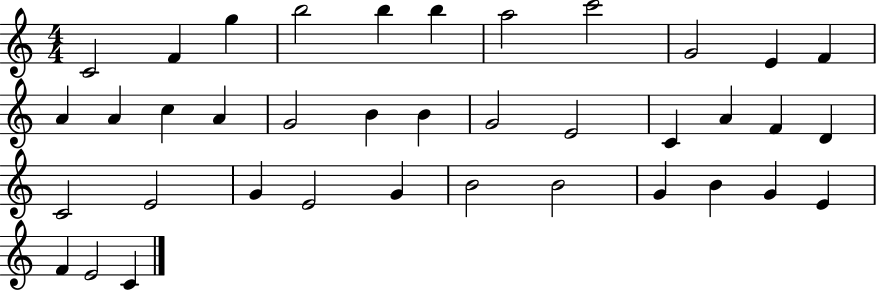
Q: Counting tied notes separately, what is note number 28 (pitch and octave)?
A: E4